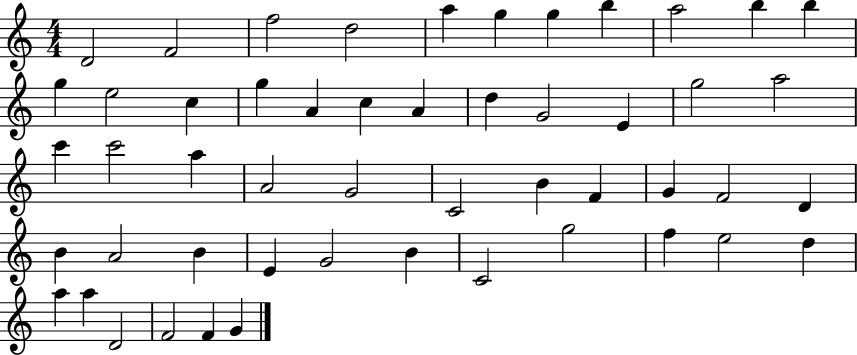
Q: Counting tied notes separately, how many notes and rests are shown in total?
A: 51